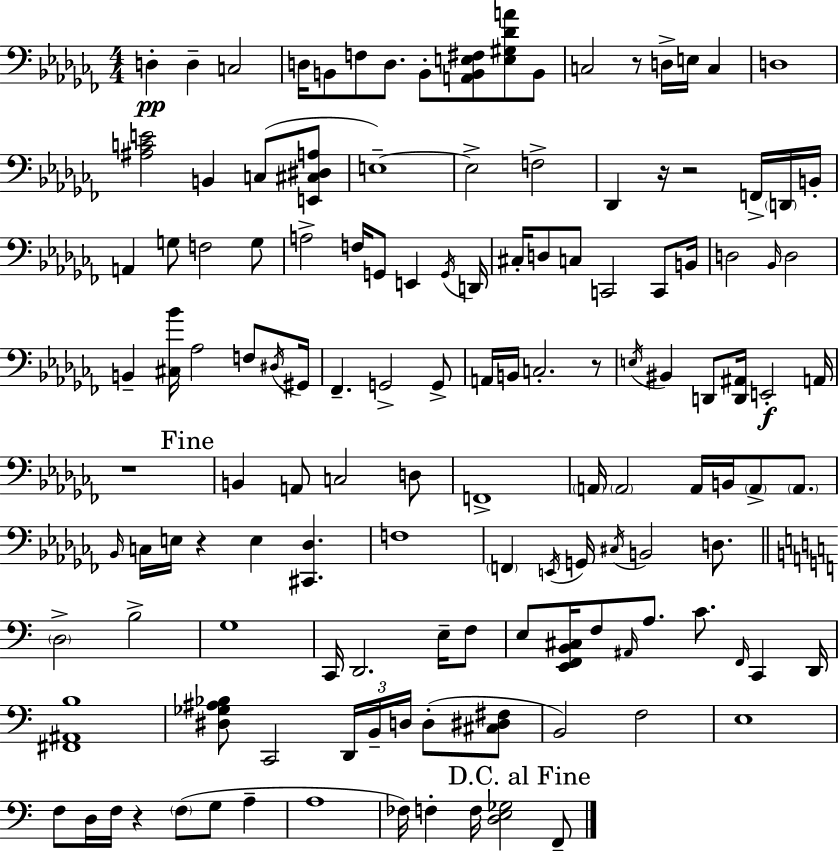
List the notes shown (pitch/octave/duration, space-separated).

D3/q D3/q C3/h D3/s B2/e F3/e D3/e. B2/e [A2,B2,E3,F#3]/e [E3,G#3,Db4,A4]/e B2/e C3/h R/e D3/s E3/s C3/q D3/w [A#3,C4,E4]/h B2/q C3/e [E2,C#3,D#3,A3]/e E3/w E3/h F3/h Db2/q R/s R/h F2/s D2/s B2/s A2/q G3/e F3/h G3/e A3/h F3/s G2/e E2/q {G2/s} D2/s C#3/s D3/e C3/e C2/h C2/e B2/s D3/h {Bb2/s} D3/h B2/q [C#3,Bb4]/s Ab3/h F3/e {D#3/s} G#2/s Fb2/q. G2/h G2/e A2/s B2/s C3/h. R/e {E3/s} B#2/q D2/e [D2,A#2]/s E2/h A2/s R/w B2/q A2/e C3/h D3/e F2/w A2/s A2/h A2/s B2/s A2/e A2/e. {Bb2/s} C3/s E3/s R/q E3/q [C#2,Db3]/q. F3/w F2/q {E2/s} G2/s {C#3/s} B2/h D3/e. D3/h B3/h G3/w C2/s D2/h. E3/s F3/e E3/e [E2,F2,B2,C#3]/s F3/e {A#2/s} A3/e. C4/e. {F2/s} C2/q D2/s [F#2,A#2,B3]/w [D#3,Gb3,A#3,Bb3]/e C2/h 3(D2/s B2/s D3/s) D3/e [C#3,D#3,F#3]/e B2/h F3/h E3/w F3/e D3/s F3/s R/q F3/e G3/e A3/q A3/w Fb3/s F3/q F3/s [D3,E3,Gb3]/h F2/e